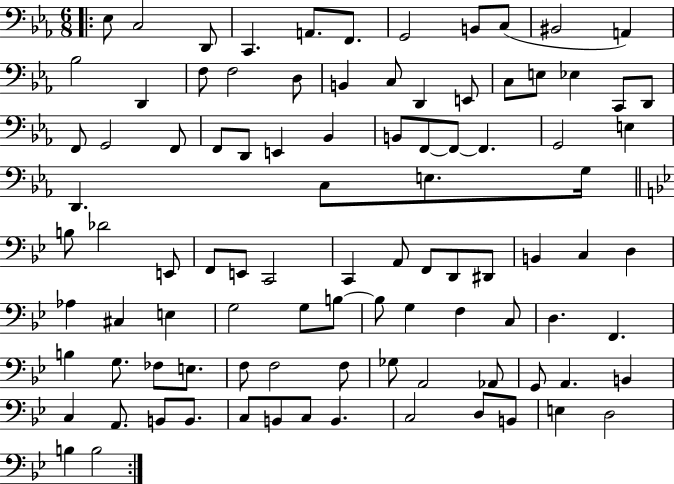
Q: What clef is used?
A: bass